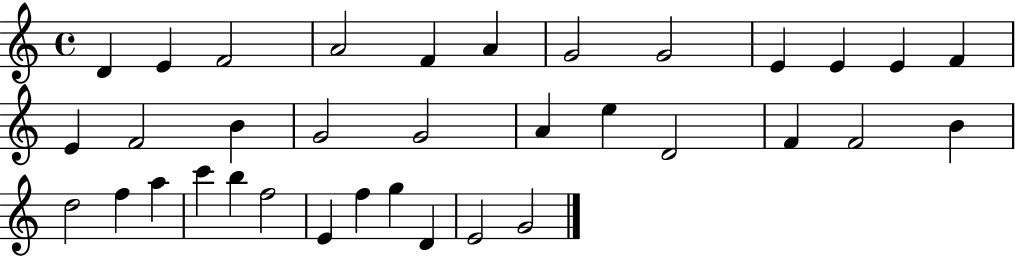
{
  \clef treble
  \time 4/4
  \defaultTimeSignature
  \key c \major
  d'4 e'4 f'2 | a'2 f'4 a'4 | g'2 g'2 | e'4 e'4 e'4 f'4 | \break e'4 f'2 b'4 | g'2 g'2 | a'4 e''4 d'2 | f'4 f'2 b'4 | \break d''2 f''4 a''4 | c'''4 b''4 f''2 | e'4 f''4 g''4 d'4 | e'2 g'2 | \break \bar "|."
}